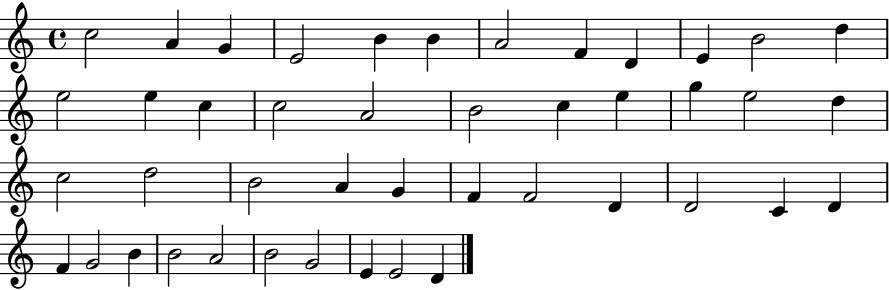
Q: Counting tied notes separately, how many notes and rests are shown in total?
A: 44